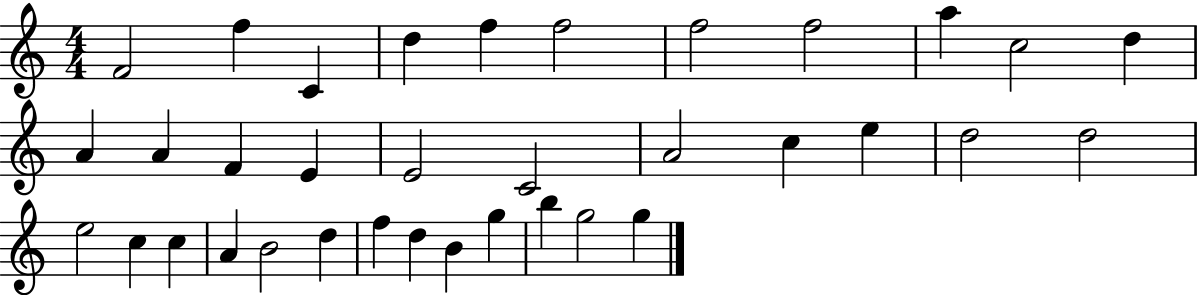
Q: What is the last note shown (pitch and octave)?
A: G5